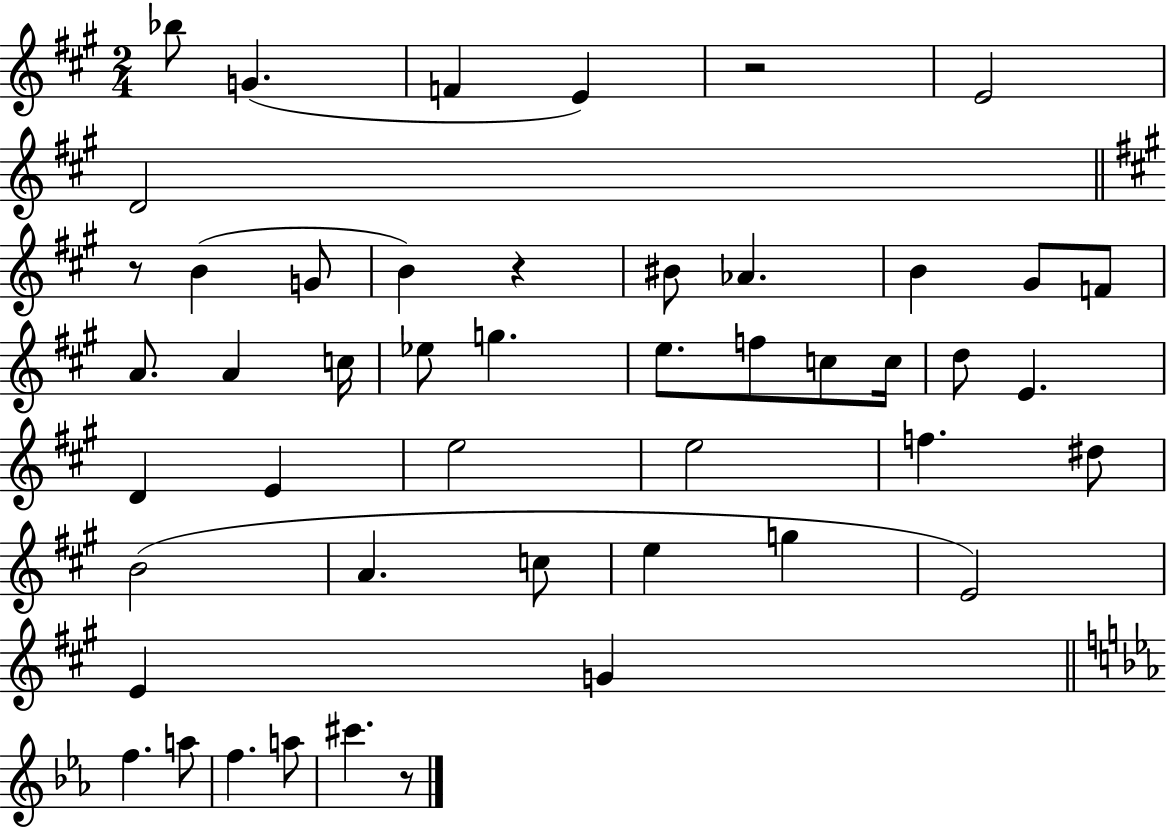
X:1
T:
M:2/4
L:1/8
K:A
_b (=G3 | =F2 E2) | z4 | E4 |
D4 ||
K:A
z (B2 =G | B2) z2 | ^B _A3 | B2 G =F |
A3/2 A2 =c/2 | _e =g3 | e3/2 =f =c =c/2 | d E3 |
D2 E2 | e4 | e4 | =f3 ^d |
(B4 | A3 =c | e2 =g2 | E4) |
E2 =G2 ||
K:Eb
f3 =a | f3 =a | ^c'3 z |]